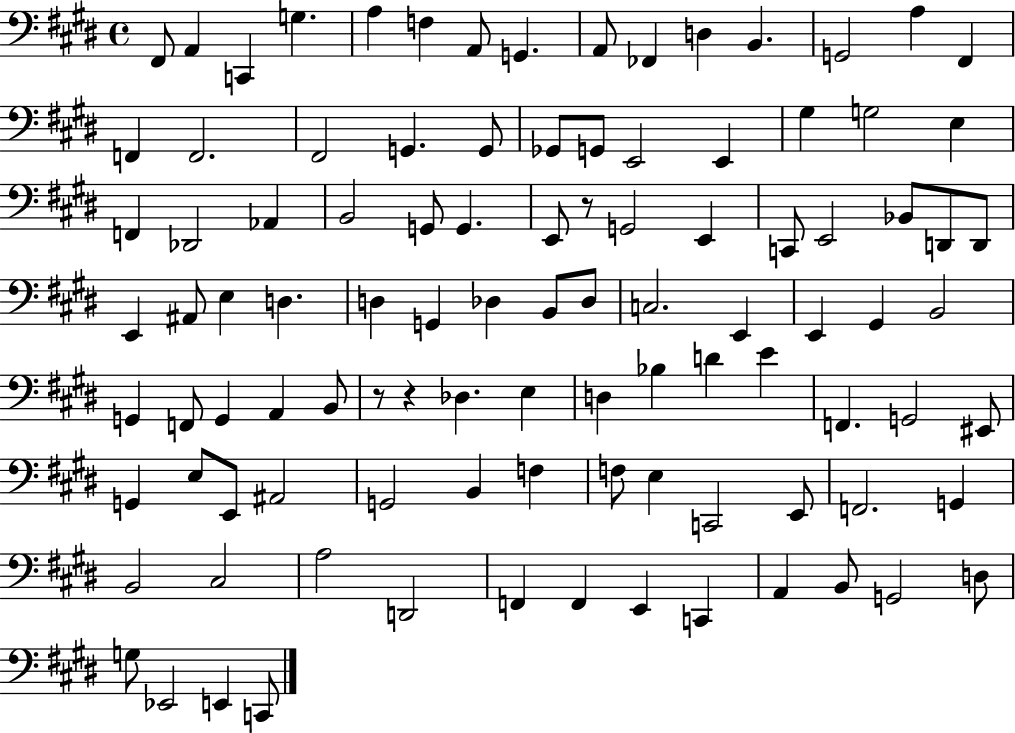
{
  \clef bass
  \time 4/4
  \defaultTimeSignature
  \key e \major
  fis,8 a,4 c,4 g4. | a4 f4 a,8 g,4. | a,8 fes,4 d4 b,4. | g,2 a4 fis,4 | \break f,4 f,2. | fis,2 g,4. g,8 | ges,8 g,8 e,2 e,4 | gis4 g2 e4 | \break f,4 des,2 aes,4 | b,2 g,8 g,4. | e,8 r8 g,2 e,4 | c,8 e,2 bes,8 d,8 d,8 | \break e,4 ais,8 e4 d4. | d4 g,4 des4 b,8 des8 | c2. e,4 | e,4 gis,4 b,2 | \break g,4 f,8 g,4 a,4 b,8 | r8 r4 des4. e4 | d4 bes4 d'4 e'4 | f,4. g,2 eis,8 | \break g,4 e8 e,8 ais,2 | g,2 b,4 f4 | f8 e4 c,2 e,8 | f,2. g,4 | \break b,2 cis2 | a2 d,2 | f,4 f,4 e,4 c,4 | a,4 b,8 g,2 d8 | \break g8 ees,2 e,4 c,8 | \bar "|."
}